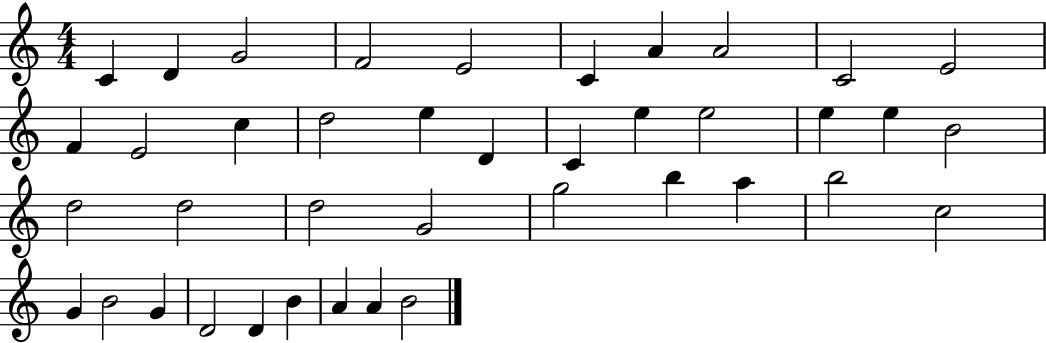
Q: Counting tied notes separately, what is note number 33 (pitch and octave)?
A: B4